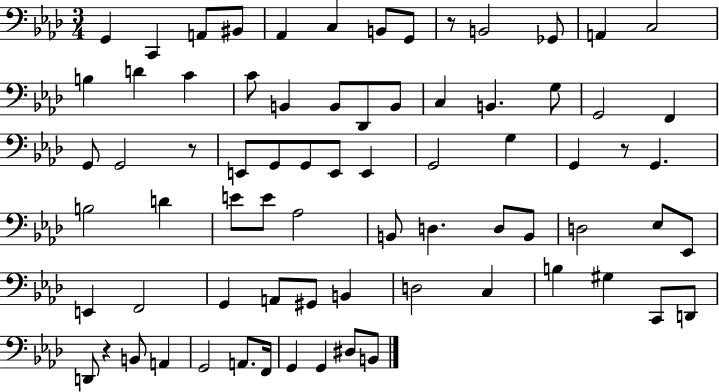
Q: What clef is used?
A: bass